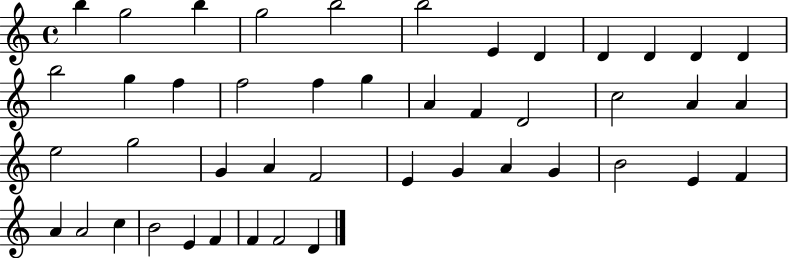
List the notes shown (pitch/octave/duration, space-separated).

B5/q G5/h B5/q G5/h B5/h B5/h E4/q D4/q D4/q D4/q D4/q D4/q B5/h G5/q F5/q F5/h F5/q G5/q A4/q F4/q D4/h C5/h A4/q A4/q E5/h G5/h G4/q A4/q F4/h E4/q G4/q A4/q G4/q B4/h E4/q F4/q A4/q A4/h C5/q B4/h E4/q F4/q F4/q F4/h D4/q